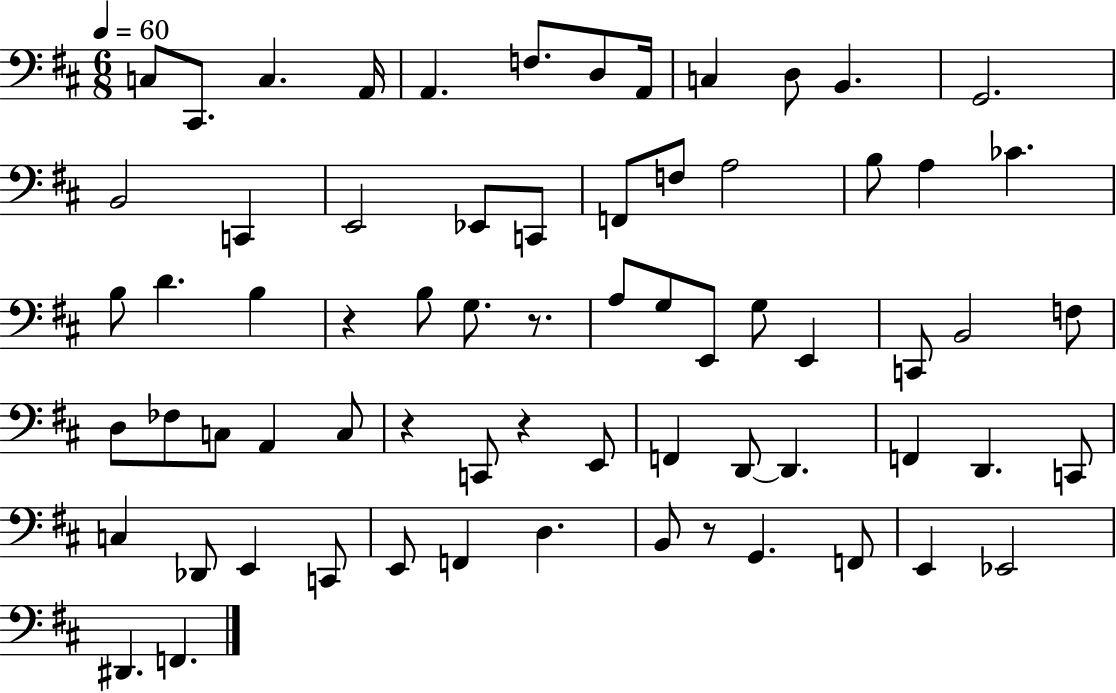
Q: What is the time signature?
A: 6/8